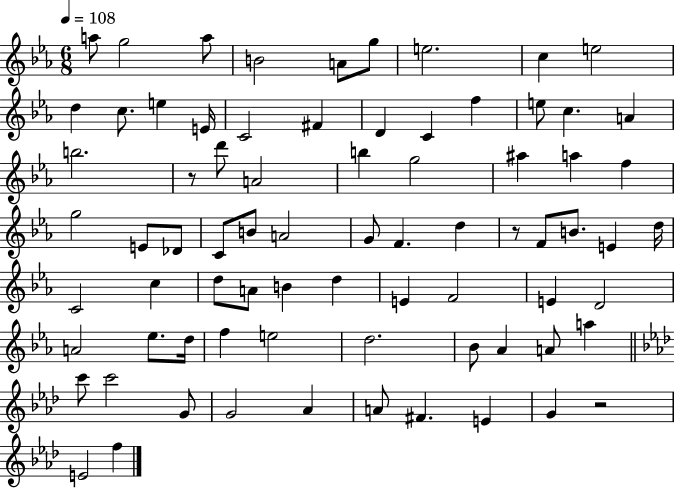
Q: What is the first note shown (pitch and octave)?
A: A5